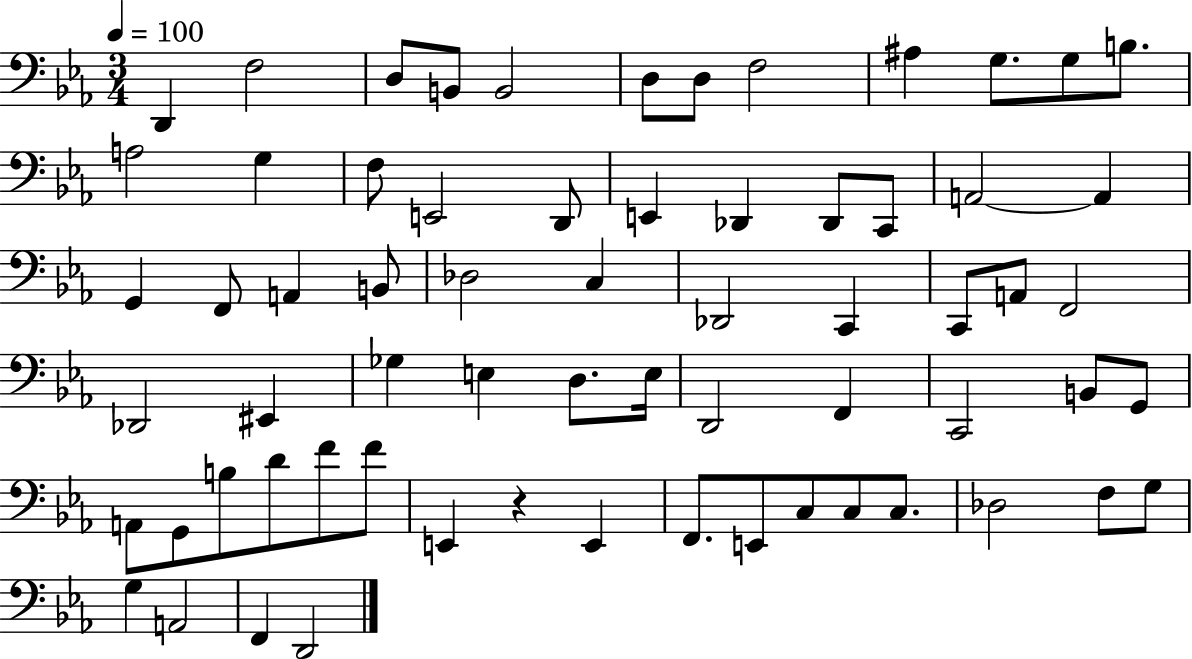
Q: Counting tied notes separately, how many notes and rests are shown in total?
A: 66